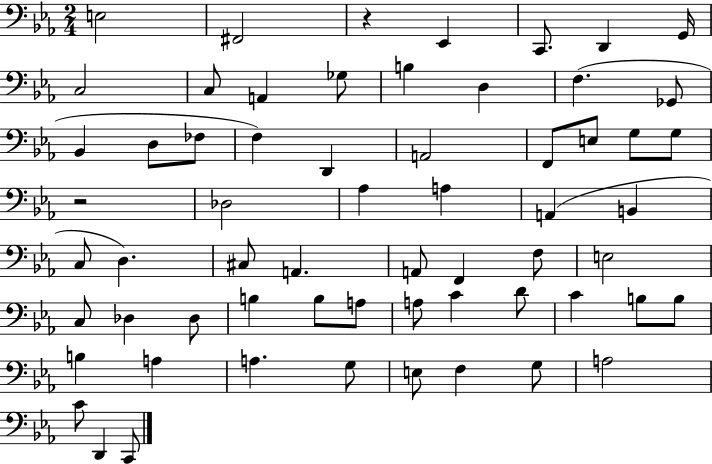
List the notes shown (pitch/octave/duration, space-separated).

E3/h F#2/h R/q Eb2/q C2/e. D2/q G2/s C3/h C3/e A2/q Gb3/e B3/q D3/q F3/q. Gb2/e Bb2/q D3/e Fb3/e F3/q D2/q A2/h F2/e E3/e G3/e G3/e R/h Db3/h Ab3/q A3/q A2/q B2/q C3/e D3/q. C#3/e A2/q. A2/e F2/q F3/e E3/h C3/e Db3/q Db3/e B3/q B3/e A3/e A3/e C4/q D4/e C4/q B3/e B3/e B3/q A3/q A3/q. G3/e E3/e F3/q G3/e A3/h C4/e D2/q C2/e